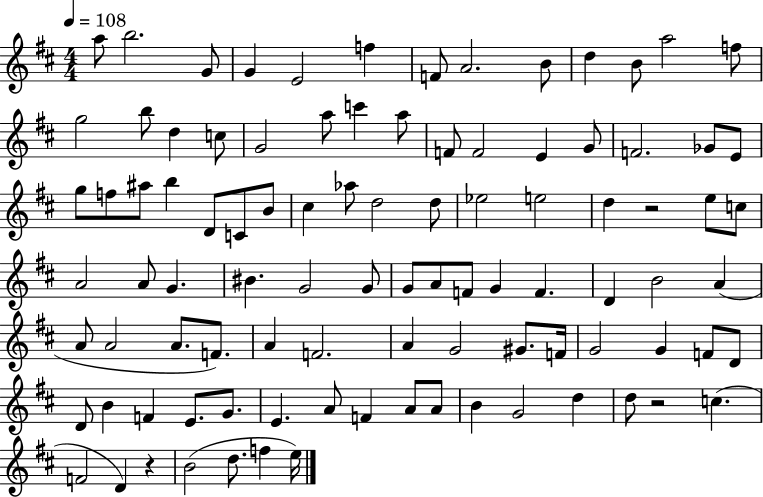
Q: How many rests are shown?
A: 3